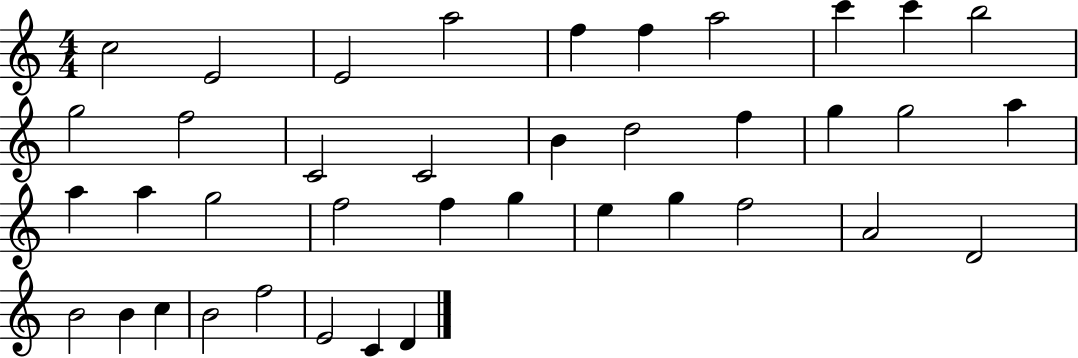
C5/h E4/h E4/h A5/h F5/q F5/q A5/h C6/q C6/q B5/h G5/h F5/h C4/h C4/h B4/q D5/h F5/q G5/q G5/h A5/q A5/q A5/q G5/h F5/h F5/q G5/q E5/q G5/q F5/h A4/h D4/h B4/h B4/q C5/q B4/h F5/h E4/h C4/q D4/q